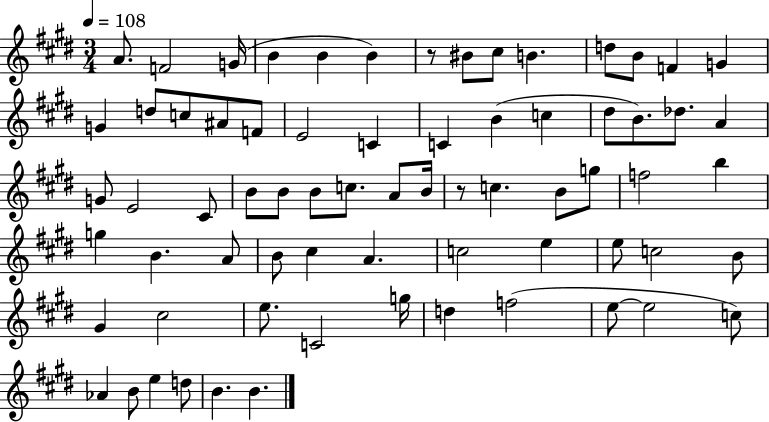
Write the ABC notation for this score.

X:1
T:
M:3/4
L:1/8
Q:1/4=108
K:E
A3/2 =F4 (=G/2 | B2 B2 B2) | z ^B c =B3 | =d B =F2 =G2 |
=G2 =d =c ^A =F | E4 =C2 | =C2 (B2 =c2 | d B3/2) _d3/2 A2 |
=G E4 C | B B B =c3/2 A B/2 | z =c3 B =g | =f4 b2 |
=g2 B3 A | B c2 A3 | =c4 e2 | e =c4 B |
G2 c4 | e3/2 =C4 =g/2 | =d2 (=f4 | e- e4 =c) |
_A2 B e2 =d | B3 B3 |]